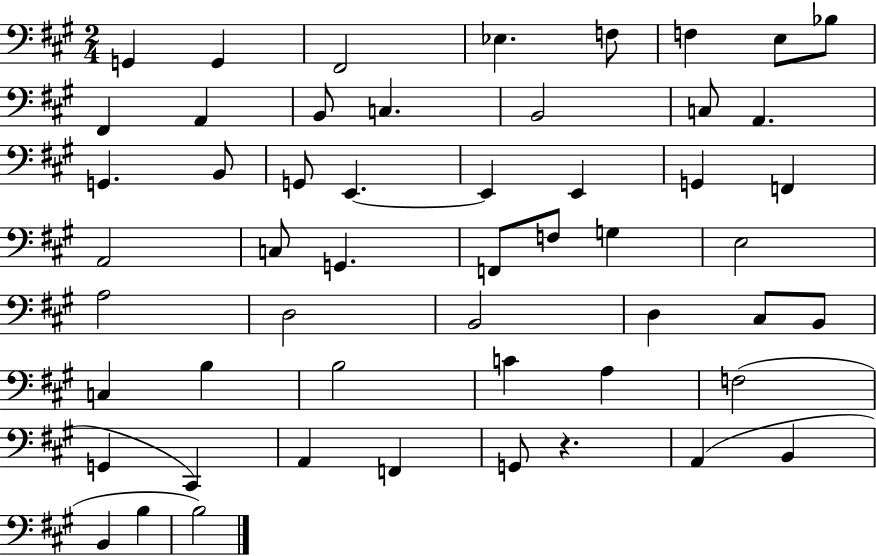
G2/q G2/q F#2/h Eb3/q. F3/e F3/q E3/e Bb3/e F#2/q A2/q B2/e C3/q. B2/h C3/e A2/q. G2/q. B2/e G2/e E2/q. E2/q E2/q G2/q F2/q A2/h C3/e G2/q. F2/e F3/e G3/q E3/h A3/h D3/h B2/h D3/q C#3/e B2/e C3/q B3/q B3/h C4/q A3/q F3/h G2/q C#2/q A2/q F2/q G2/e R/q. A2/q B2/q B2/q B3/q B3/h